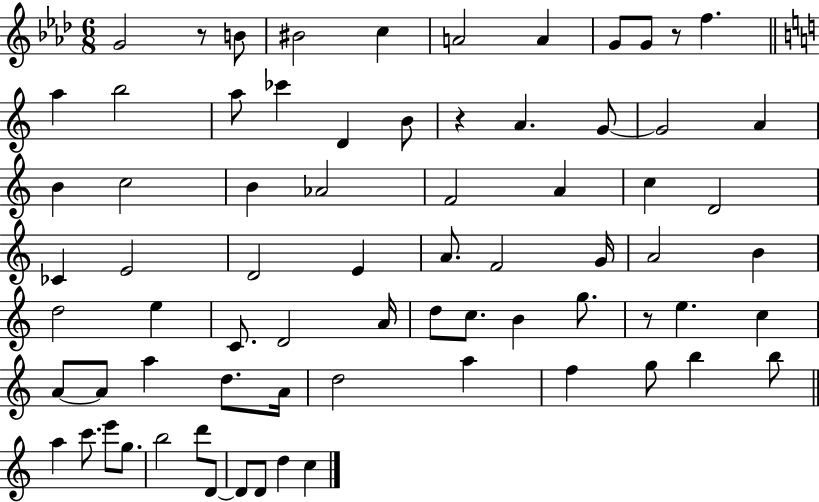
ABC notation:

X:1
T:
M:6/8
L:1/8
K:Ab
G4 z =B | ^B4 c2 | =A4 =A2 | G G z f3 ||
K:C
a2 b4 | a _c'2 D2 B | z2 A3 G- | G4 A2 |
B2 c4 | B2 _A4 | F4 A2 | c2 D4 |
_C2 E4 | D4 E2 | A3/2 F4 G/2 | A4 B2 |
d4 e2 | C3/2 D4 A/2 | d c3/2 B2 g3/2 | z e3 c2 |
A- A a2 d3/2 A/2 | d4 a2 | f2 g b2 b ||
K:C
a2 c'3/2 e' g3/2 | b4 d' D- | D D d2 c2 |]